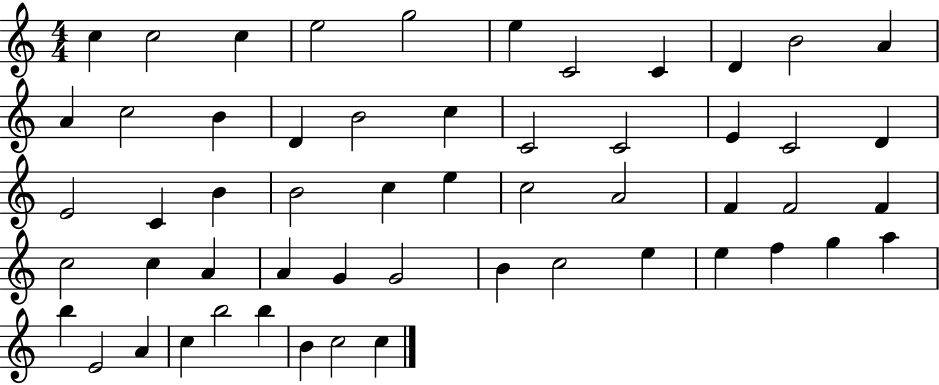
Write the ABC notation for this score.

X:1
T:
M:4/4
L:1/8
K:C
c2 c4 c2 | e4 g4 | e2 C4 C2 | D2 B4 A2 |
A2 c4 B2 | D2 B4 c2 | C4 C4 | E2 C4 D2 |
E4 C2 B2 | B4 c2 e2 | c4 A4 | F2 F4 F2 |
c4 c2 A2 | A2 G2 G4 | B2 c4 e2 | e2 f2 g2 a2 |
b2 E4 A2 | c2 b4 b2 | B2 c4 c2 |]